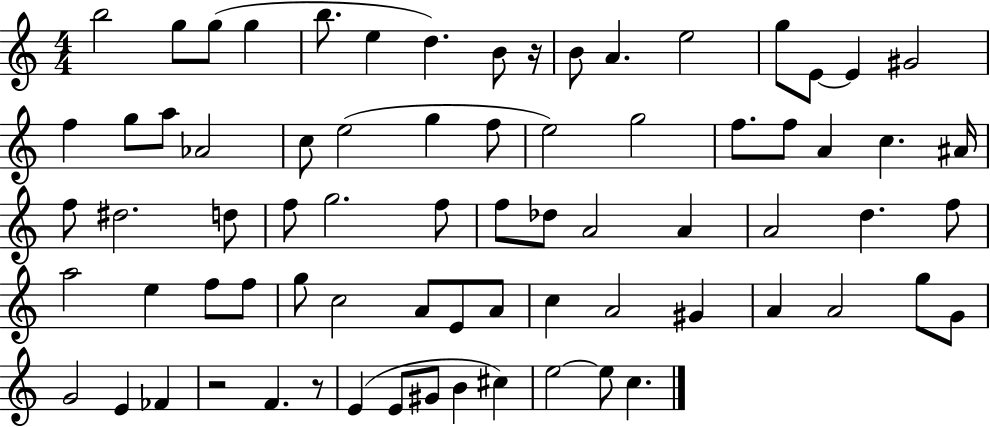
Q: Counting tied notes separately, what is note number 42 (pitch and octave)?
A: D5